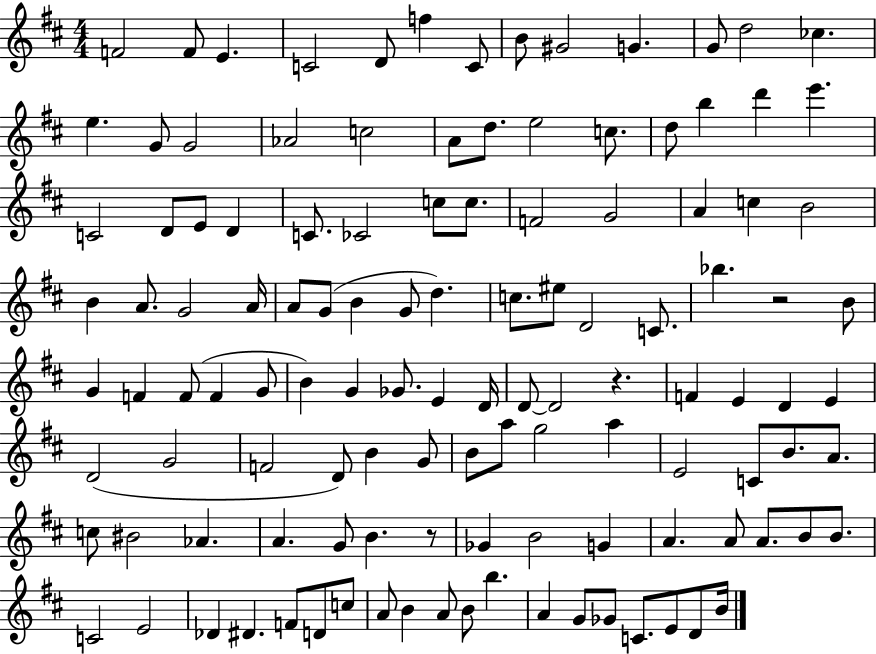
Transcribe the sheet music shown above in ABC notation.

X:1
T:
M:4/4
L:1/8
K:D
=F4 =F E3 | =C4 D =f2 =C | B ^G4 =G3 | G d4 _c3 |
e3 G G4 | _A4 =c4 | A d3/2 e4 =c3/2 | d b2 d'2 e'3 |
=C4 D E D2 | =C3/2 _C4 =c =c3/2 | =F4 G4 | A2 =c2 B4 |
B2 A3/2 G4 A/2 | A (G B2 G d3) | =c3/2 ^e D4 =C3/2 | _b3 z4 =B |
G2 =F2 (=F =F2 G | B2) G2 _G3/2 E2 D/2 | D- D4 z3 | =F2 E2 D2 E2 |
(D4 G4 | =F4 D) B2 G | B a g4 a2 | E4 =C B3/2 A3/2 |
=c ^B4 _A3 | A3 G B3 z | _G2 B4 =G2 | A3 A A3/2 B B3/2 |
=C4 E4 | _D2 ^D3 =F =D =c | A B2 A B b3 | A2 G _G =C3/2 E D B/2 |]